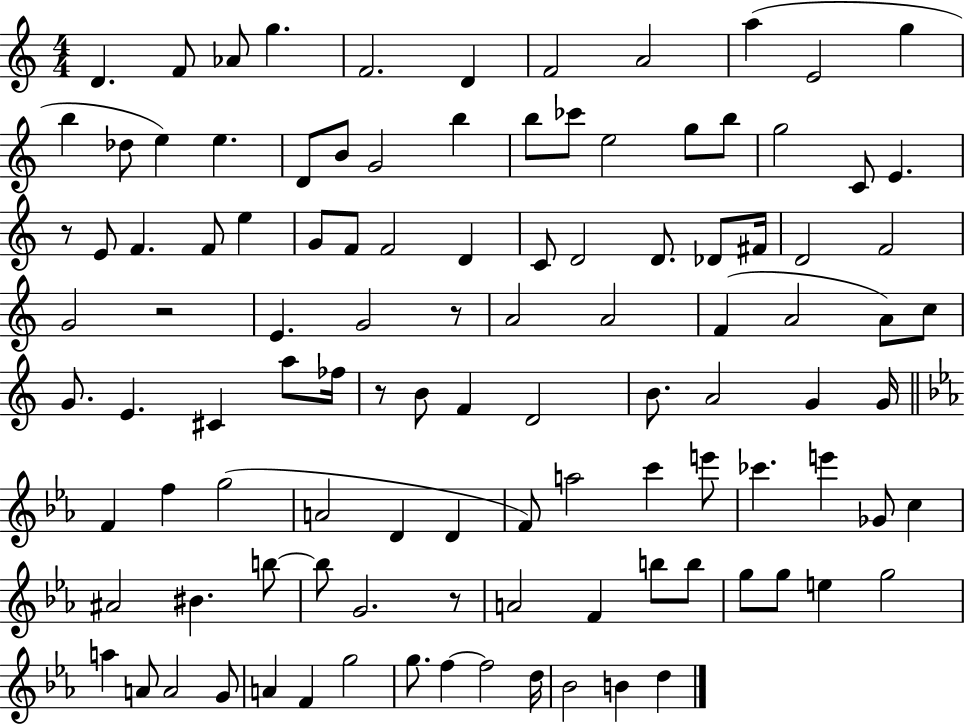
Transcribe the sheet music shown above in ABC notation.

X:1
T:
M:4/4
L:1/8
K:C
D3 F _A g3 | F6 D2 | F4 A4 | (a2 E4 g2 |
b2 _d e2) e3 | D B G4 b2 | b _c' e4 g b | g4 C E3 |
z E F3 F e2 | G F F4 D2 | C D4 D3/2 _D ^F/2 | D4 F4 |
G4 z4 | E3 G4 z | A4 A4 | (F2 A4 A) c |
G3/2 E3 ^C2 a _f/2 | z B F2 D4 | B3/2 A4 G2 G/2 ||
K:Eb
F2 f2 (g4 | =A4 D2 D2 | F) =a4 c'2 =e' | _c'3 =e'2 _G =c2 |
^A4 ^B3 =b- | =b G6 z | =A4 F2 =b =b | g g =e2 g4 |
=a2 =A =A4 G | =A2 F2 g4 | g3/2 f2- f4 d/2 | B4 =B2 d2 |]